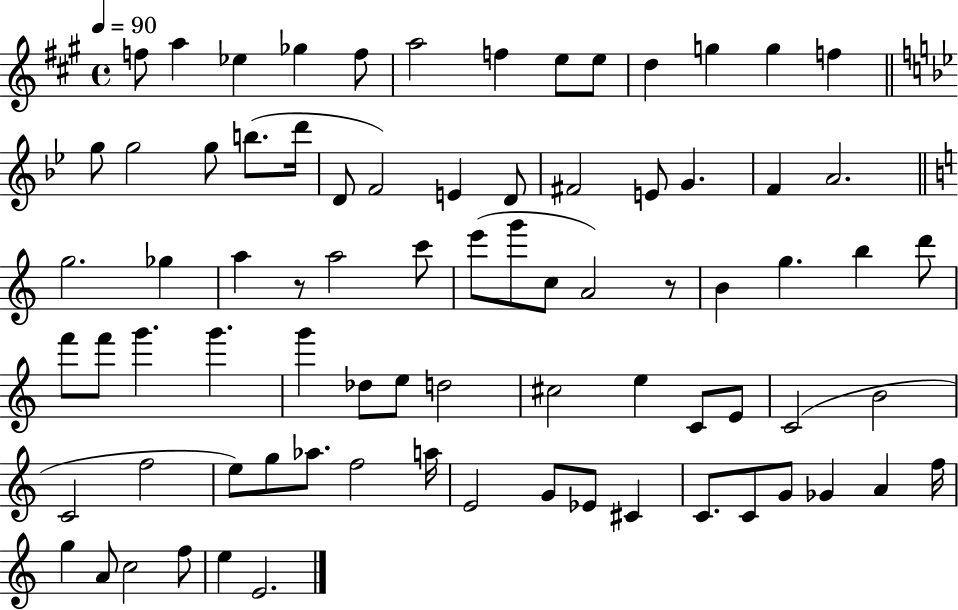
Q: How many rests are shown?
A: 2